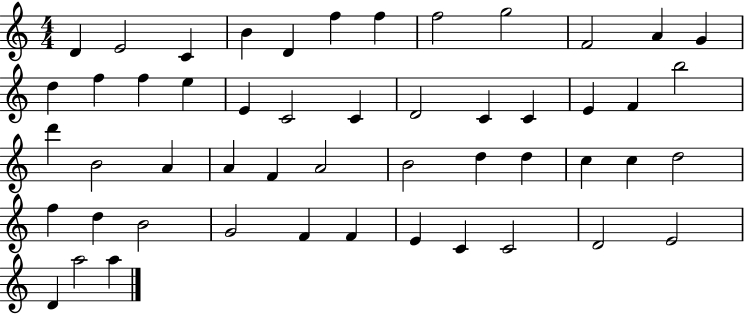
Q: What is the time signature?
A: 4/4